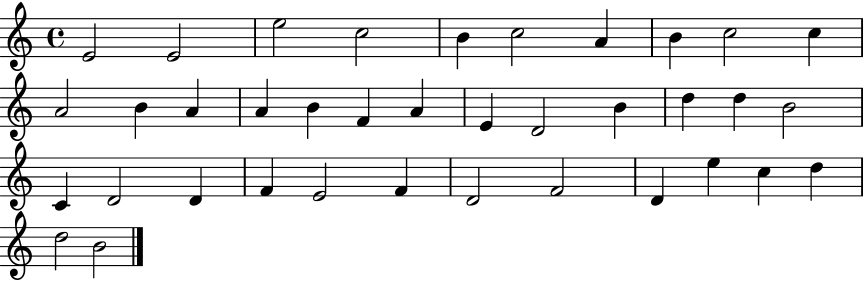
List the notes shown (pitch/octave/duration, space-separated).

E4/h E4/h E5/h C5/h B4/q C5/h A4/q B4/q C5/h C5/q A4/h B4/q A4/q A4/q B4/q F4/q A4/q E4/q D4/h B4/q D5/q D5/q B4/h C4/q D4/h D4/q F4/q E4/h F4/q D4/h F4/h D4/q E5/q C5/q D5/q D5/h B4/h